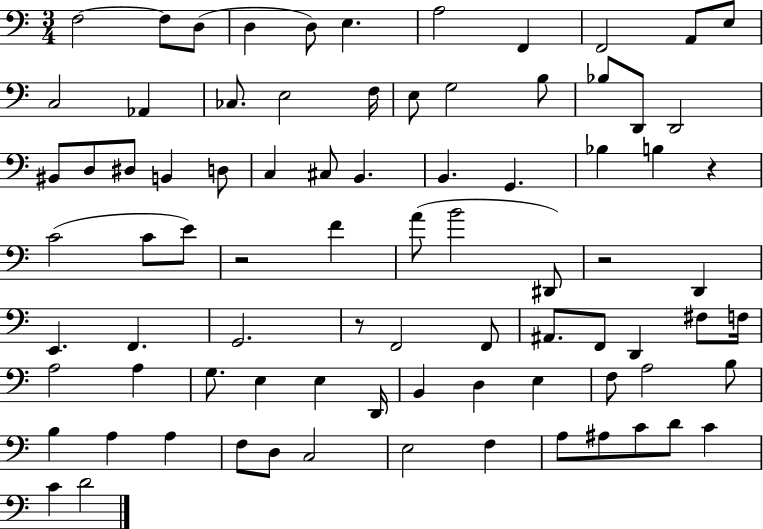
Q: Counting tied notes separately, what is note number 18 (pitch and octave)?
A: G3